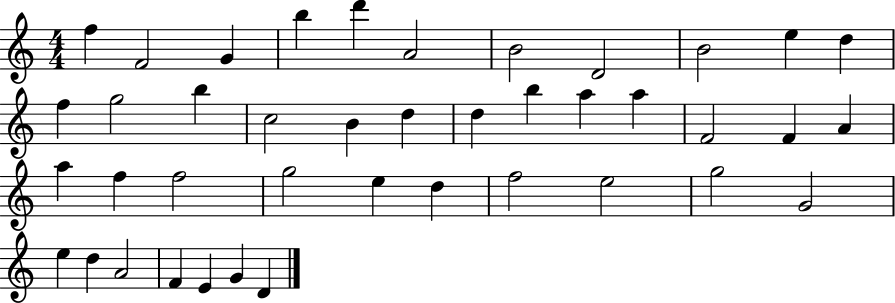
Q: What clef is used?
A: treble